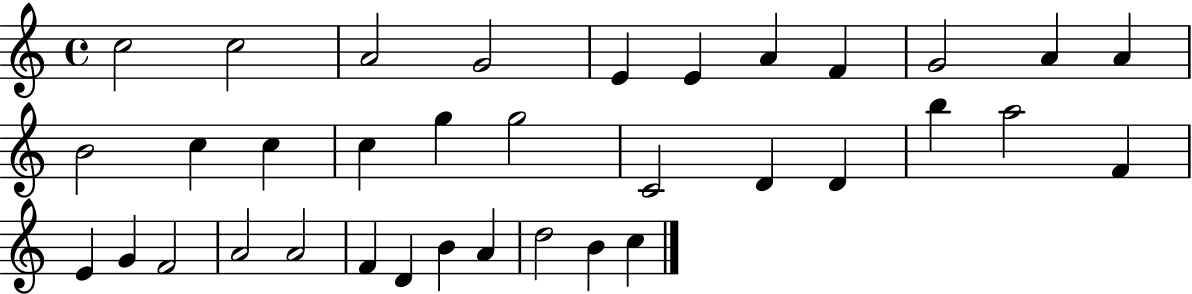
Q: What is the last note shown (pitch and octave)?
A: C5